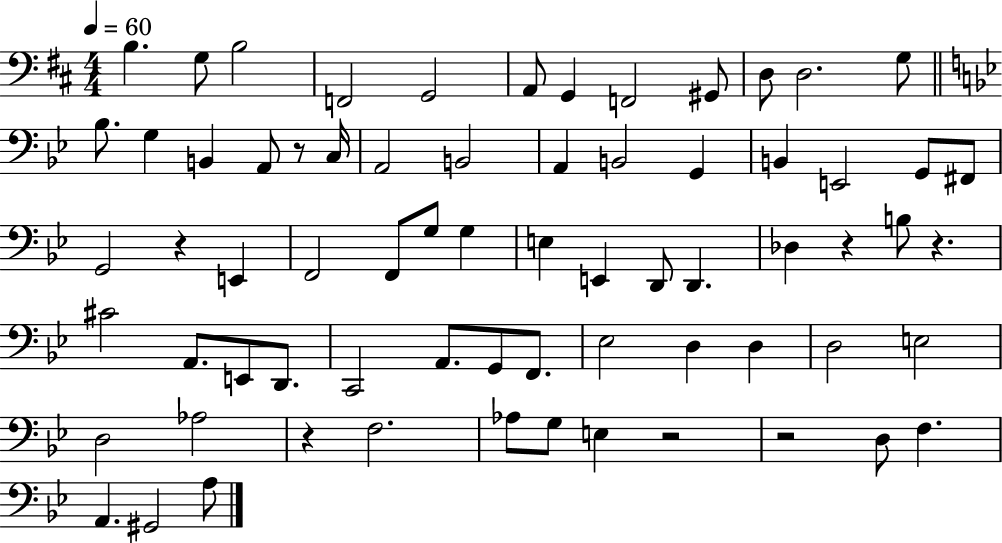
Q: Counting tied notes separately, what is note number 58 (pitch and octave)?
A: D3